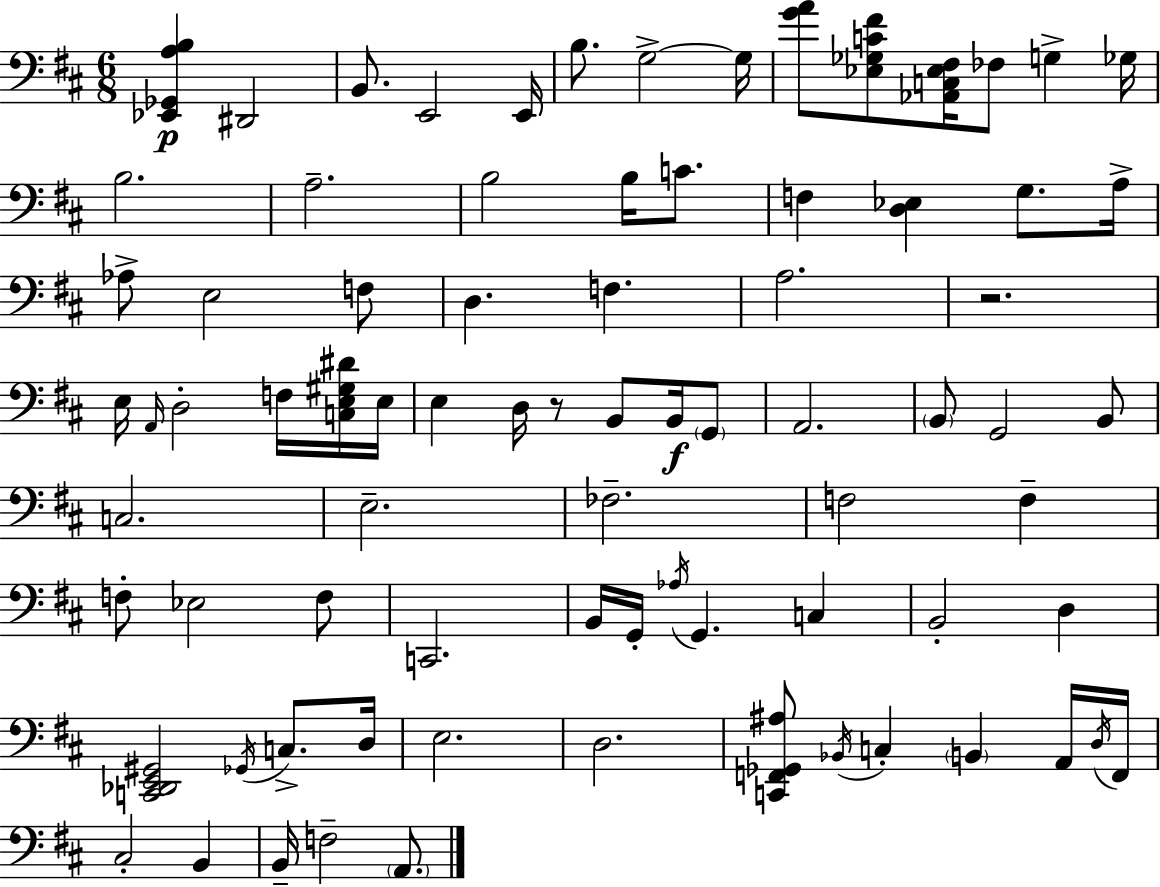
{
  \clef bass
  \numericTimeSignature
  \time 6/8
  \key d \major
  <ees, ges, a b>4\p dis,2 | b,8. e,2 e,16 | b8. g2->~ g16 | <g' a'>8 <ees ges c' fis'>8 <aes, c ees fis>16 fes8 g4-> ges16 | \break b2. | a2.-- | b2 b16 c'8. | f4 <d ees>4 g8. a16-> | \break aes8-> e2 f8 | d4. f4. | a2. | r2. | \break e16 \grace { a,16 } d2-. f16 <c e gis dis'>16 e16 | e4 d16 r8 b,8 b,16\f \parenthesize g,8 | a,2. | \parenthesize b,8 g,2 b,8 | \break c2. | e2.-- | fes2.-- | f2 f4-- | \break f8-. ees2 f8 | c,2. | b,16 g,16-. \acciaccatura { aes16 } g,4. c4 | b,2-. d4 | \break <c, des, e, gis,>2 \acciaccatura { ges,16 } c8.-> d16 | e2. | d2. | <c, f, ges, ais>8 \acciaccatura { bes,16 } c4-. \parenthesize b,4 a,16 \acciaccatura { d16 } f,16 | \break cis2-. b,4 | b,16-- f2-- \parenthesize a,8. | \bar "|."
}